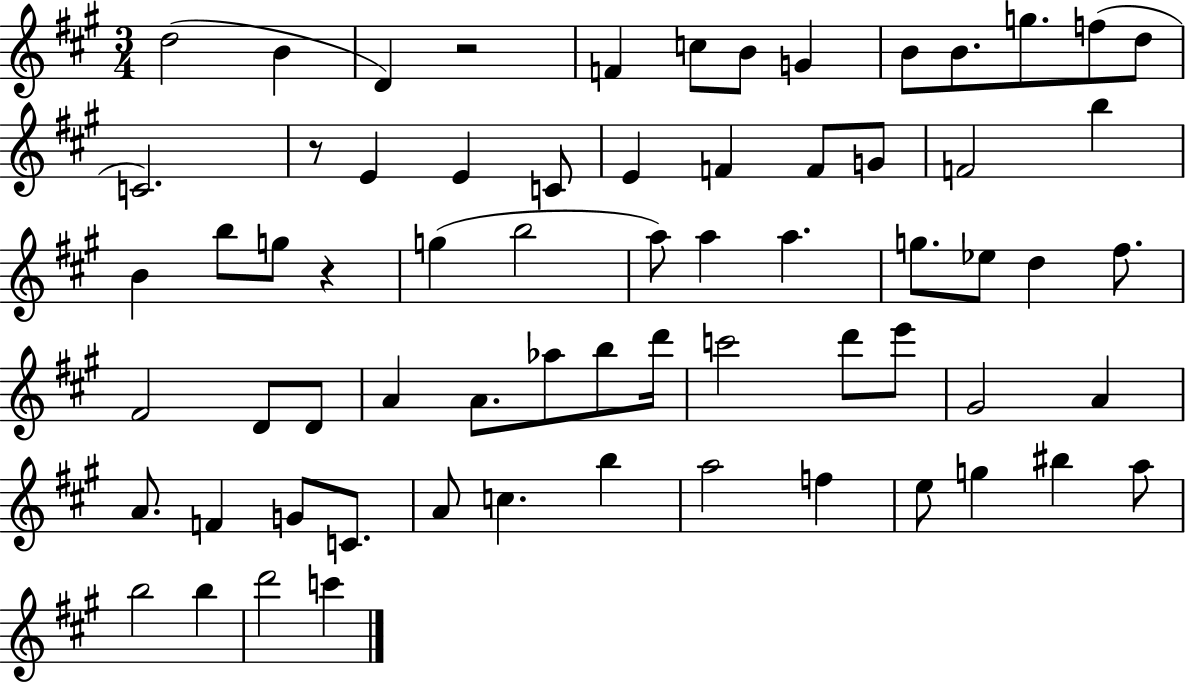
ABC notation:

X:1
T:
M:3/4
L:1/8
K:A
(d4 B2 | D2) z4 | =F2 =c B =G2 | B B3/2 =g3/2 (=f d |
=C6) | z E2 E2 =C | E2 =F2 =F =G | =F4 b2 |
B2 b =g z2 | (=g2 b4 | a) a2 a3 | =g3/2 _e d2 f3/2 |
F4 D D | A2 A3/2 _a b d'/2 | =c'4 d' e' | G4 A2 |
A3/2 =F2 =G =C3/2 | A =c3 b2 | a4 =f2 | e =g2 ^b2 a |
b4 b2 | d'4 =c'2 |]